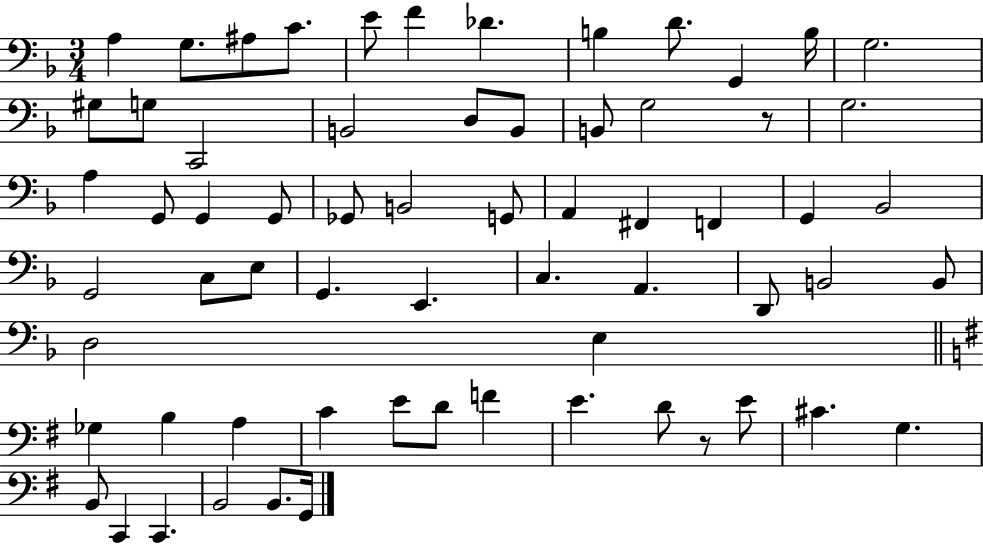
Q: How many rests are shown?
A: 2